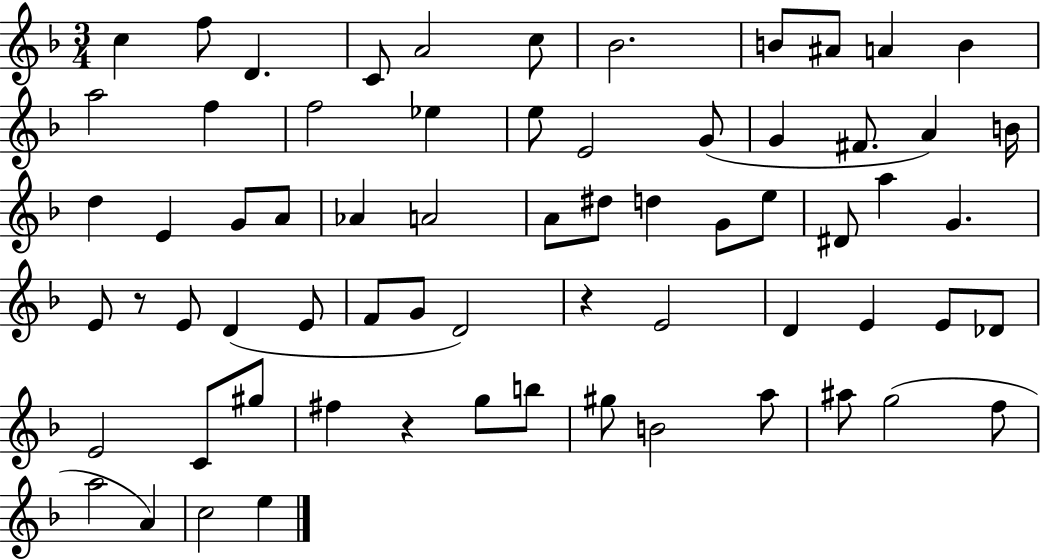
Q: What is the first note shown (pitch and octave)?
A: C5